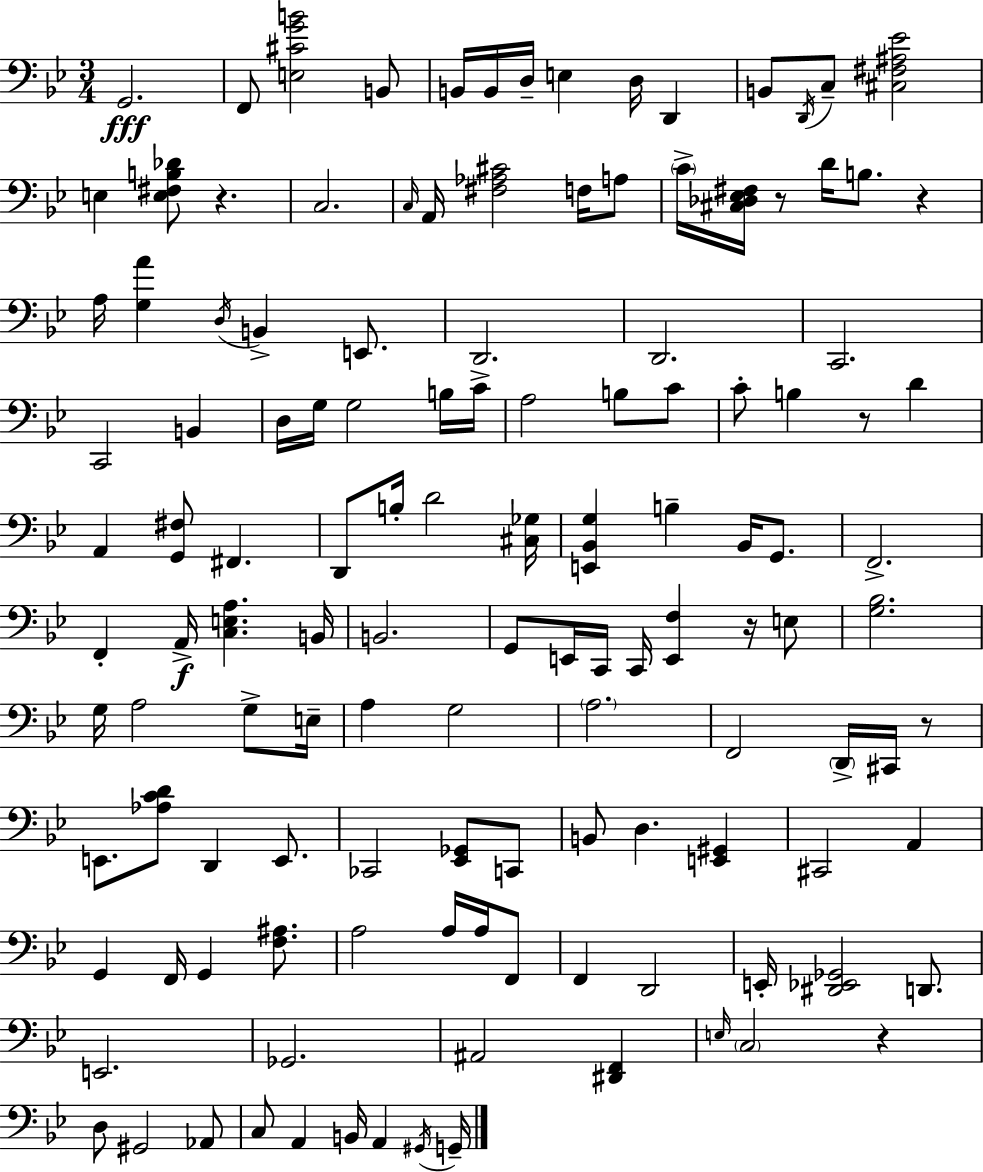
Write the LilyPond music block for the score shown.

{
  \clef bass
  \numericTimeSignature
  \time 3/4
  \key g \minor
  g,2.\fff | f,8 <e cis' g' b'>2 b,8 | b,16 b,16 d16-- e4 d16 d,4 | b,8 \acciaccatura { d,16 } c8-- <cis fis ais ees'>2 | \break e4 <e fis b des'>8 r4. | c2. | \grace { c16 } a,16 <fis aes cis'>2 f16 a8 | \parenthesize c'16-> <cis des ees fis>16 r8 d'16 b8. r4 | \break a16 <g a'>4 \acciaccatura { d16 } b,4-> e,8. | d,2. | d,2. | c,2. | \break c,2 b,4 | d16 g16 g2 b16 c'16-> | a2 b8 c'8 | c'8-. b4 r8 d'4 | \break a,4 <g, fis>8 fis,4. | d,8 b16-. d'2 <cis ges>16 | <e, bes, g>4 b4-- bes,16 g,8. | f,2.-> | \break f,4-. a,16->\f <c e a>4. b,16 | b,2. | g,8 e,16 c,16 c,16 <e, f>4 r16 e8 | <g bes>2. | \break g16 a2 g8-> e16-- | a4 g2 | \parenthesize a2. | f,2 \parenthesize d,16-> cis,16 r8 | \break e,8. <aes c' d'>8 d,4 e,8. | ces,2 <ees, ges,>8 c,8 | b,8 d4. <e, gis,>4 | cis,2 a,4 | \break g,4 f,16 g,4 <f ais>8. | a2 a16 a16 f,8 | f,4 d,2 | e,16-. <dis, ees, ges,>2 d,8. | \break e,2. | ges,2. | ais,2 <dis, f,>4 | \grace { e16 } \parenthesize c2 r4 | \break d8 gis,2 aes,8 | c8 a,4 b,16 a,4 \acciaccatura { gis,16 } g,16-- | \bar "|."
}